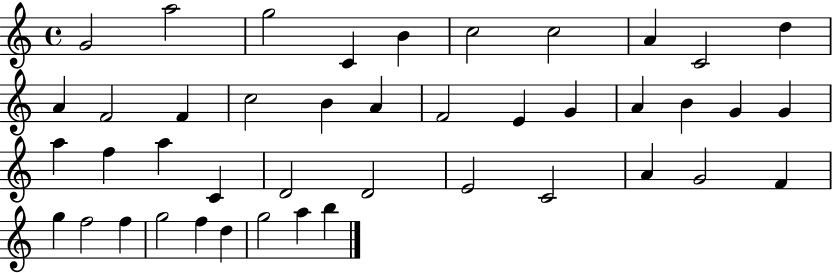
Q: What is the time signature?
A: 4/4